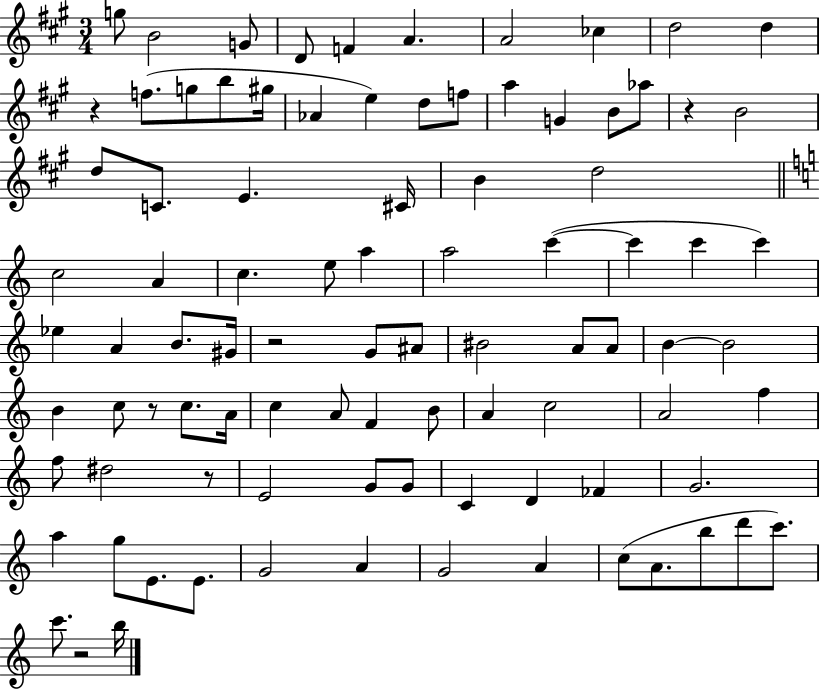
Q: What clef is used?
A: treble